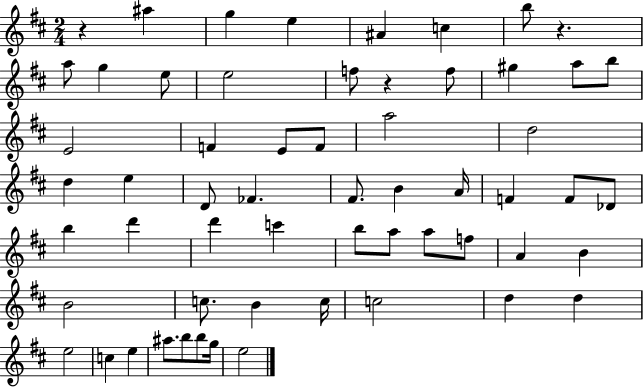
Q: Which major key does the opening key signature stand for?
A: D major